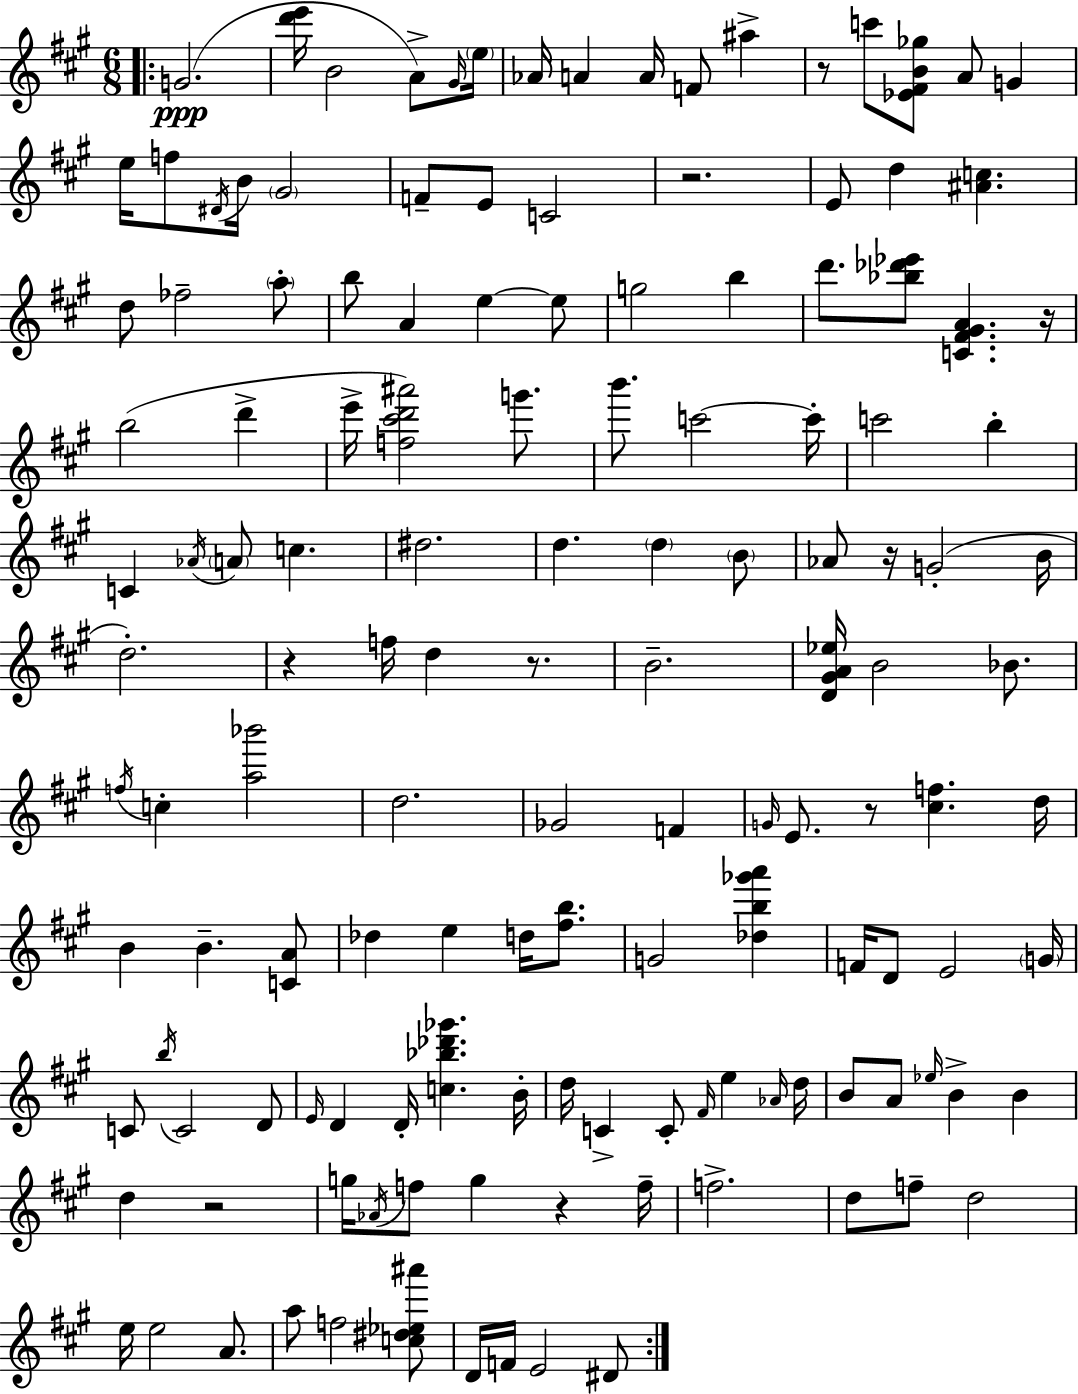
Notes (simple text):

G4/h. [D6,E6]/s B4/h A4/e {G#4/s} E5/s Ab4/s A4/q A4/s F4/e A#5/q R/e C6/e [Eb4,F#4,B4,Gb5]/e A4/e G4/q E5/s F5/e {D#4/s} B4/s G#4/h F4/e E4/e C4/h R/h. E4/e D5/q [A#4,C5]/q. D5/e Fb5/h A5/e B5/e A4/q E5/q E5/e G5/h B5/q D6/e. [Bb5,Db6,Eb6]/e [C4,F#4,G#4,A4]/q. R/s B5/h D6/q E6/s [F5,C#6,D6,A#6]/h G6/e. B6/e. C6/h C6/s C6/h B5/q C4/q {Ab4/s} A4/e C5/q. D#5/h. D5/q. D5/q B4/e Ab4/e R/s G4/h B4/s D5/h. R/q F5/s D5/q R/e. B4/h. [D4,G#4,A4,Eb5]/s B4/h Bb4/e. {F5/s} C5/q [A5,Bb6]/h D5/h. Gb4/h F4/q {G4/s} E4/e. R/e [C#5,F5]/q. D5/s B4/q B4/q. [C4,A4]/e Db5/q E5/q D5/s [F#5,B5]/e. G4/h [Db5,B5,Gb6,A6]/q F4/s D4/e E4/h G4/s C4/e {B5/s} C4/h D4/e {E4/s} D4/q D4/s [C5,Bb5,Db6,Gb6]/q. B4/s D5/s C4/q C4/e {F#4/s} E5/q {Ab4/s} D5/s B4/e A4/e {Eb5/s} B4/q B4/q D5/q R/h G5/s {Ab4/s} F5/e G5/q R/q F5/s F5/h. D5/e F5/e D5/h E5/s E5/h A4/e. A5/e F5/h [C5,D#5,Eb5,A#6]/e D4/s F4/s E4/h D#4/e